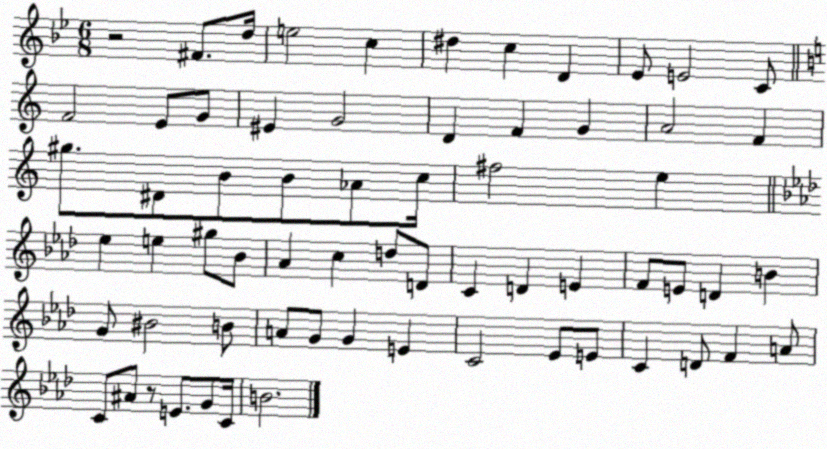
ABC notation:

X:1
T:
M:6/8
L:1/8
K:Bb
z4 ^F3/2 d/2 | =e4 c2 | ^d2 c2 =D2 | E =E4 C ||
K:C
F4 E G | ^E2 G4 | D2 F2 G2 | A4 F2 |
^g3/2 ^D B B _A c/2 | ^f4 e2 ||
K:Ab
e2 =e2 ^g B | A2 c2 =d =D | C2 =D2 =E2 | F =E =D2 =B2 |
G ^B4 =B | =A G G2 =E2 | C4 E =E | C2 =D F2 =A |
C ^A z =E3/2 G C/2 | =B6 |]